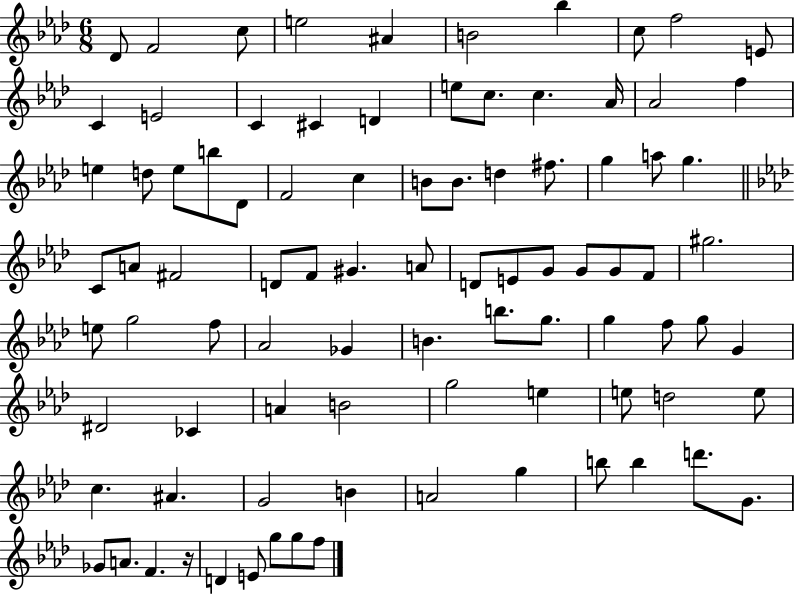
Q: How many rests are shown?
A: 1